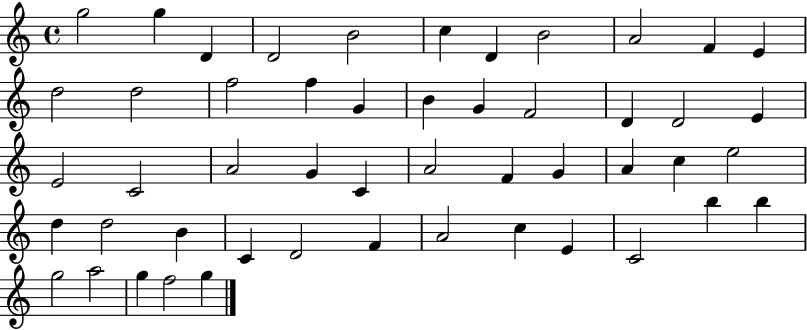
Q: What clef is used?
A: treble